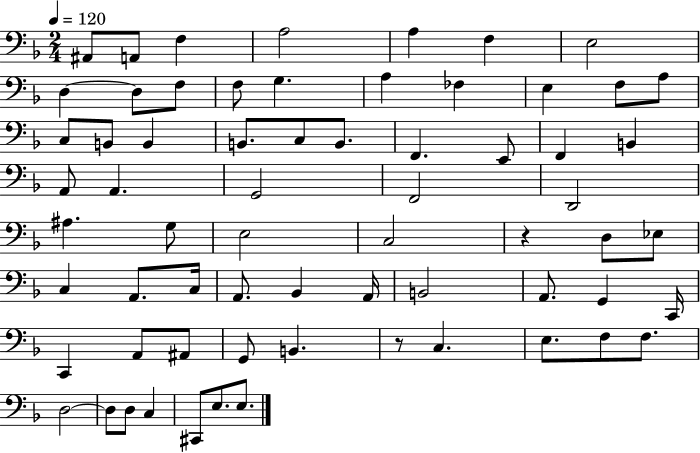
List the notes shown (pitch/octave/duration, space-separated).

A#2/e A2/e F3/q A3/h A3/q F3/q E3/h D3/q D3/e F3/e F3/e G3/q. A3/q Fb3/q E3/q F3/e A3/e C3/e B2/e B2/q B2/e. C3/e B2/e. F2/q. E2/e F2/q B2/q A2/e A2/q. G2/h F2/h D2/h A#3/q. G3/e E3/h C3/h R/q D3/e Eb3/e C3/q A2/e. C3/s A2/e. Bb2/q A2/s B2/h A2/e. G2/q C2/s C2/q A2/e A#2/e G2/e B2/q. R/e C3/q. E3/e. F3/e F3/e. D3/h D3/e D3/e C3/q C#2/e E3/e. E3/e.